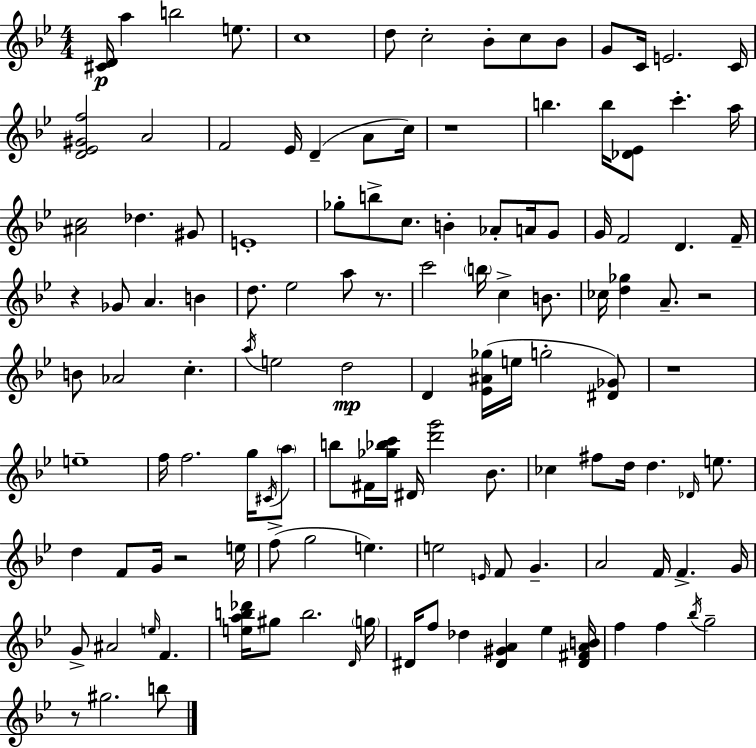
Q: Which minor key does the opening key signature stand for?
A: G minor